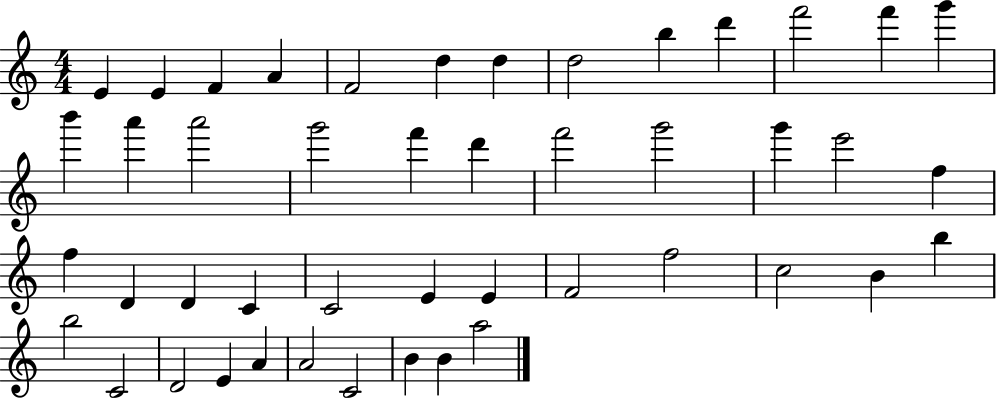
{
  \clef treble
  \numericTimeSignature
  \time 4/4
  \key c \major
  e'4 e'4 f'4 a'4 | f'2 d''4 d''4 | d''2 b''4 d'''4 | f'''2 f'''4 g'''4 | \break b'''4 a'''4 a'''2 | g'''2 f'''4 d'''4 | f'''2 g'''2 | g'''4 e'''2 f''4 | \break f''4 d'4 d'4 c'4 | c'2 e'4 e'4 | f'2 f''2 | c''2 b'4 b''4 | \break b''2 c'2 | d'2 e'4 a'4 | a'2 c'2 | b'4 b'4 a''2 | \break \bar "|."
}